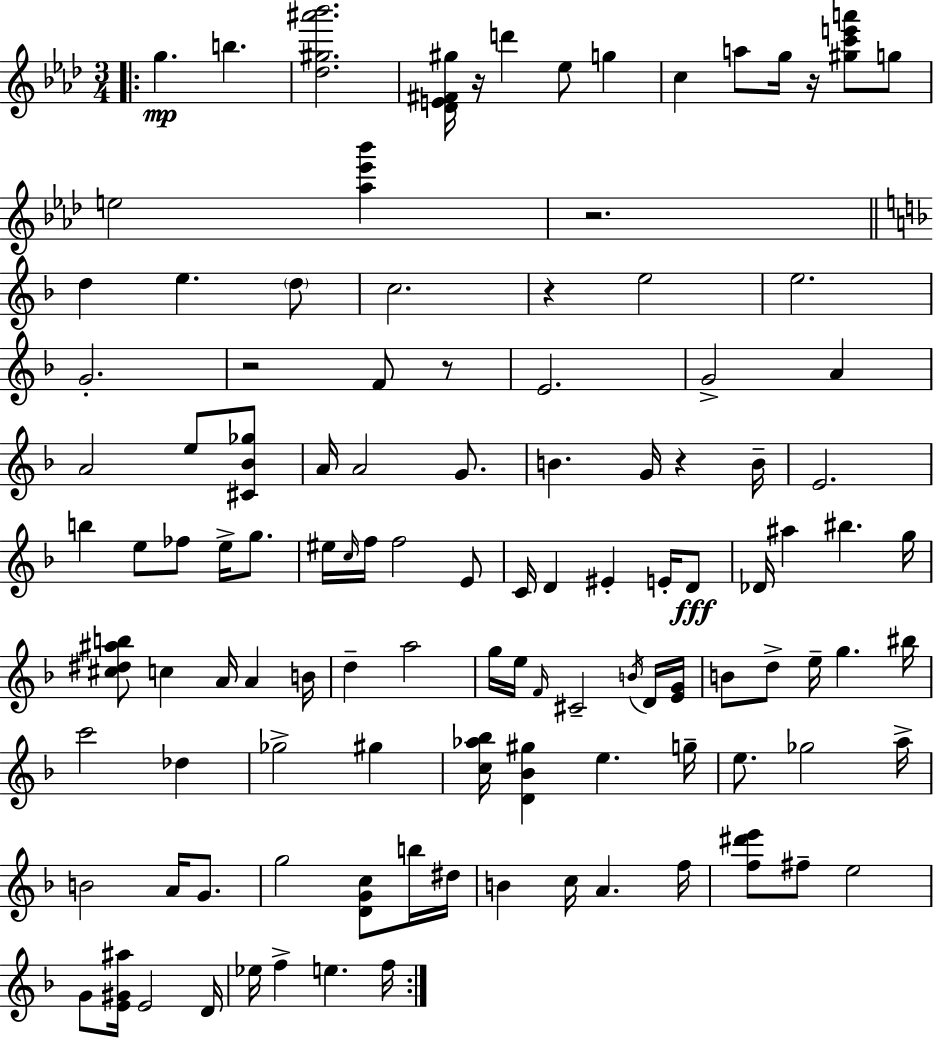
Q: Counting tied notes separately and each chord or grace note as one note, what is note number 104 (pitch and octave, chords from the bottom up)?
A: F5